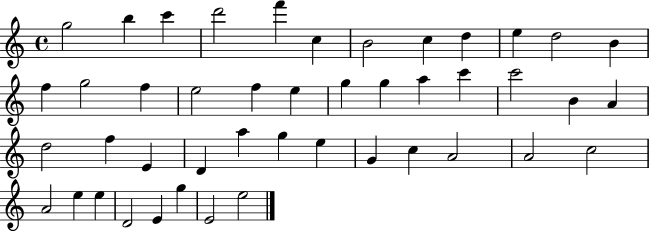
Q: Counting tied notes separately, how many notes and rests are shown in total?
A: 45